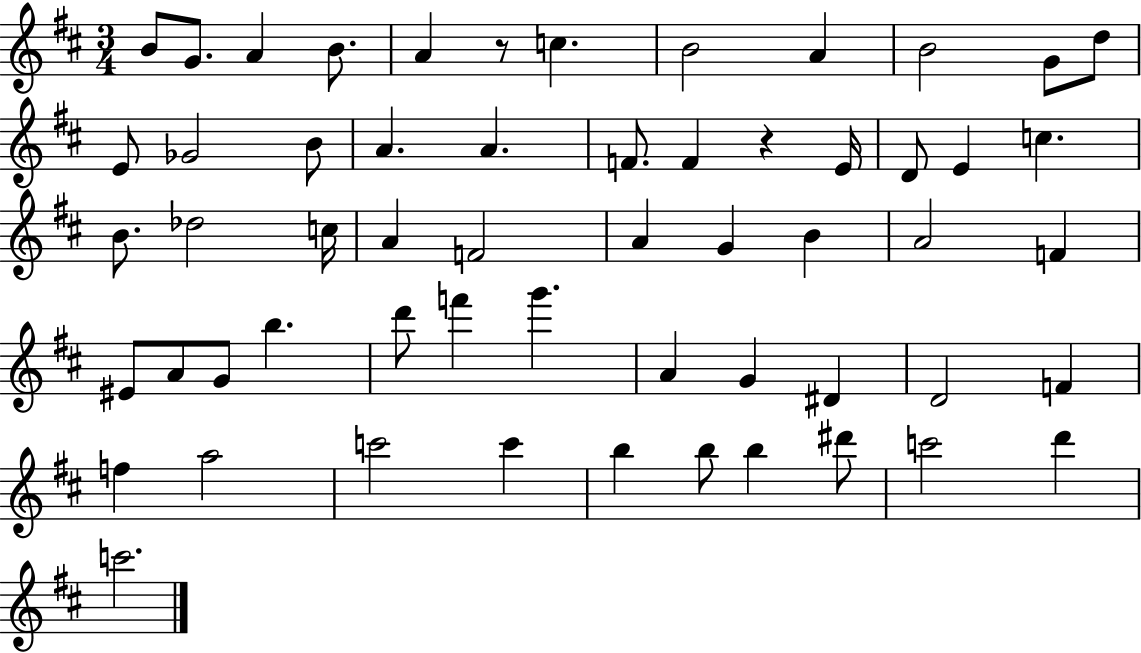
X:1
T:
M:3/4
L:1/8
K:D
B G3/2 A2 B3/2 | A2 z =c3 | B4 A2 | B4 G d |
E _G4 B | A3 A3 | =F3/2 =F2 z2 E/2 | D E2 =c3 |
B3/2 _d4 =c/2 | A2 =F4 | A2 G2 B2 | A4 =F2 |
^E A G b3 | d' =f'2 g'3 | A2 G2 ^D2 | D4 =F2 |
=f2 a4 | =c'4 =c'2 | b2 b b2 ^d' | =c'4 d'2 |
=c'6 |]